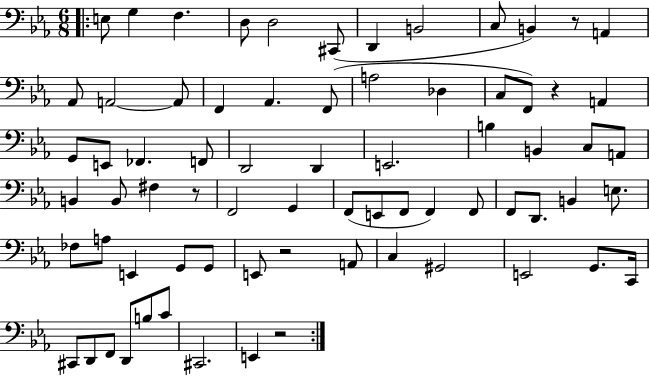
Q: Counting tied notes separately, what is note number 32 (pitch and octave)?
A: C3